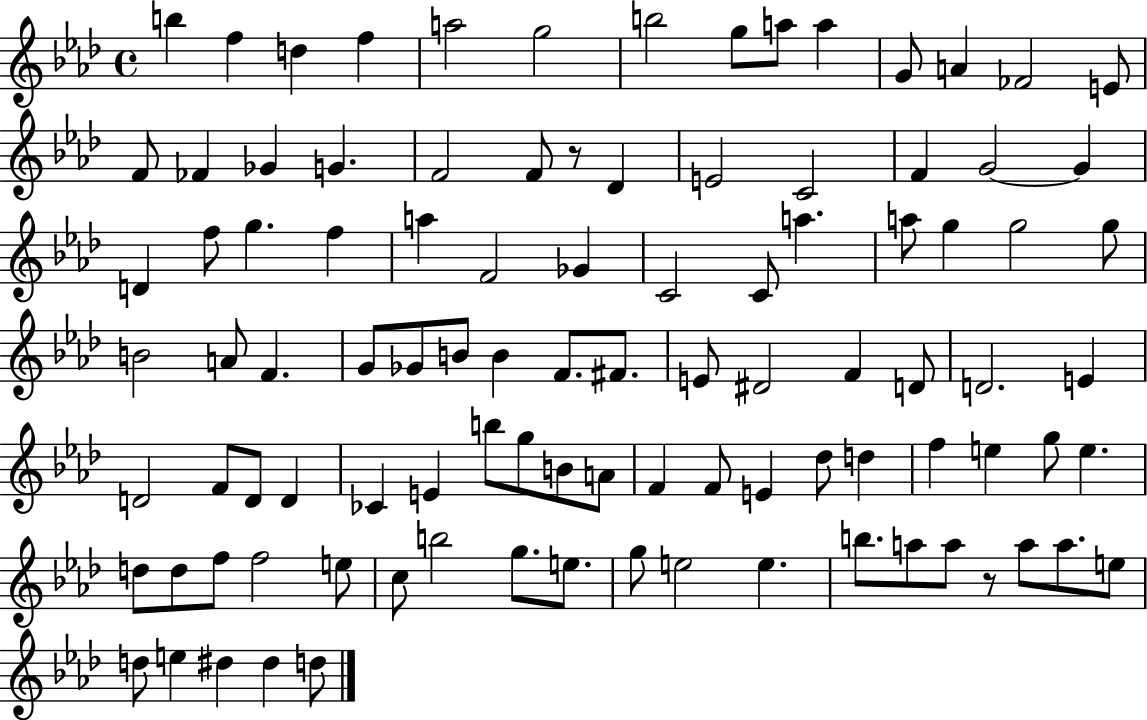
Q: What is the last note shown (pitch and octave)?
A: D5